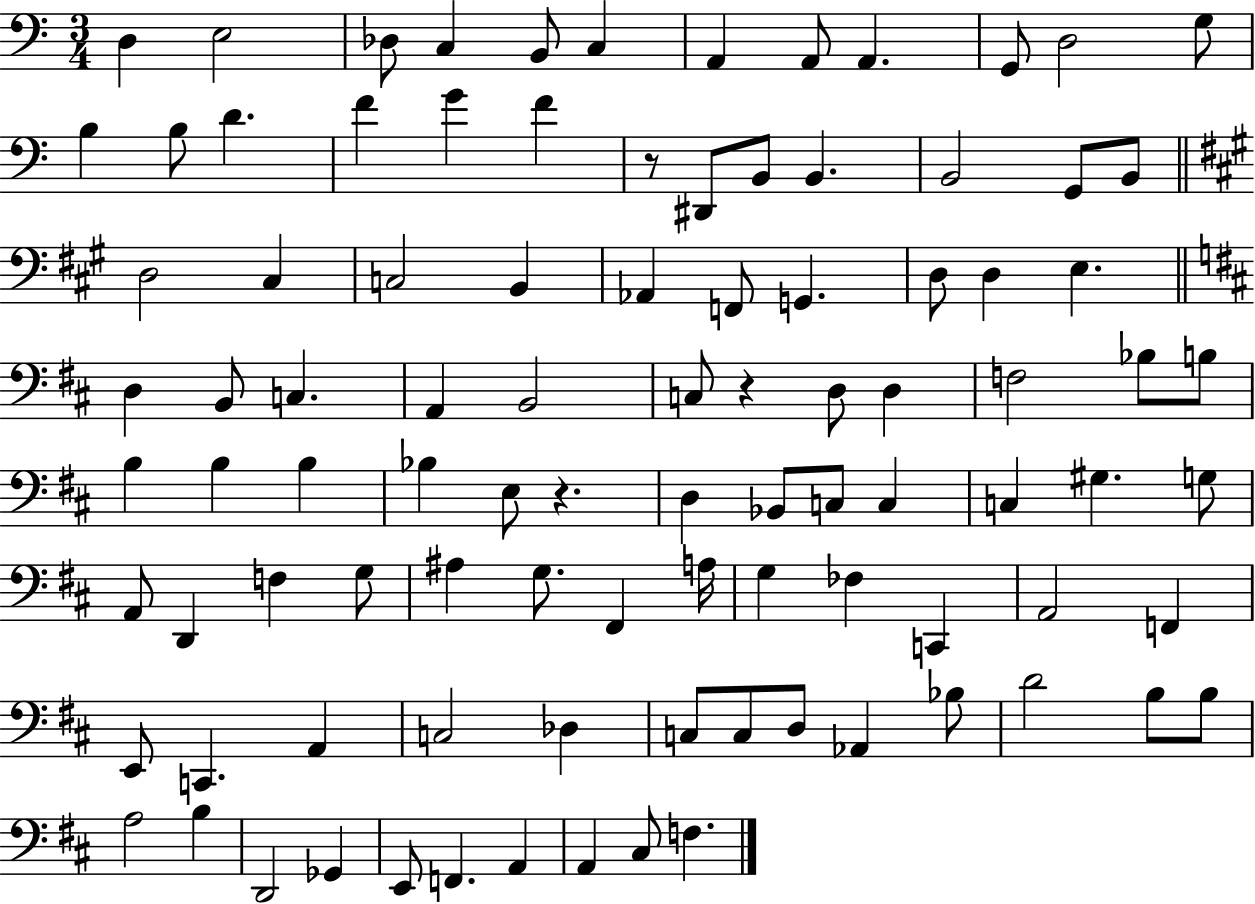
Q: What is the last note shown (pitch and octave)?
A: F3